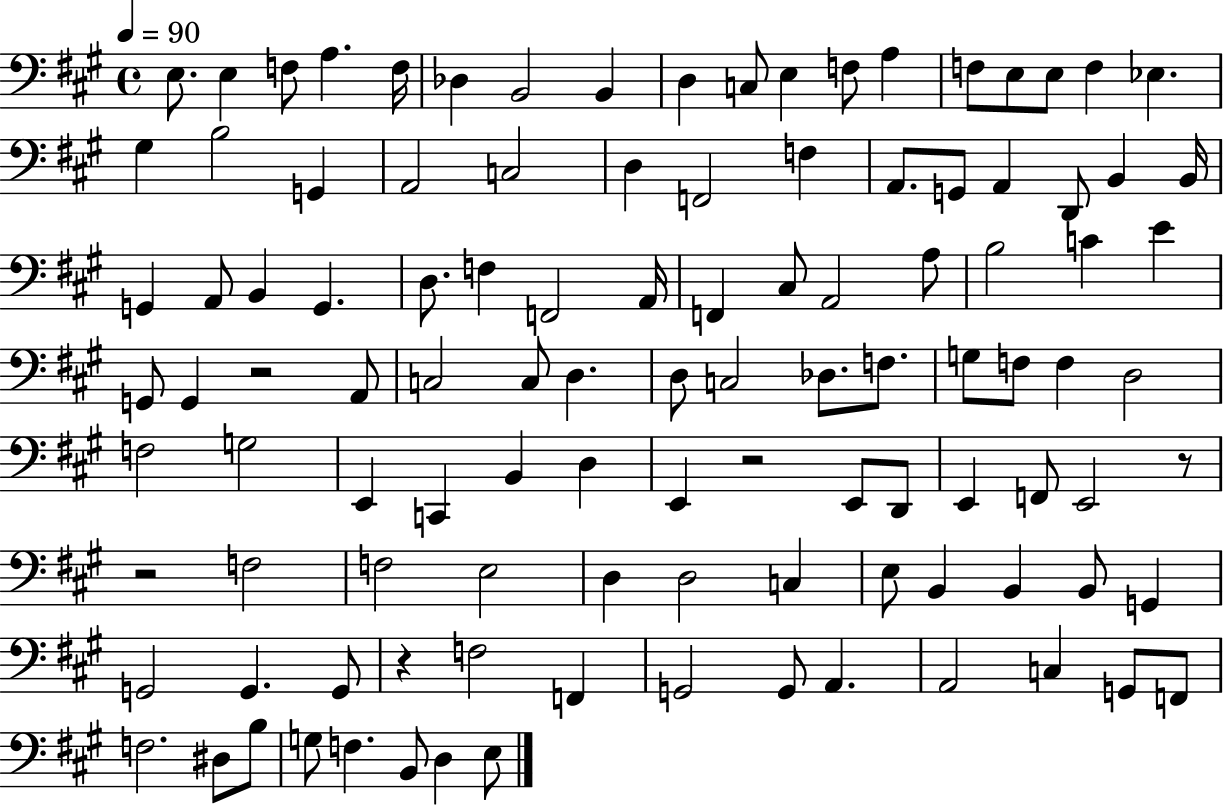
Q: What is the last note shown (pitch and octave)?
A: E3